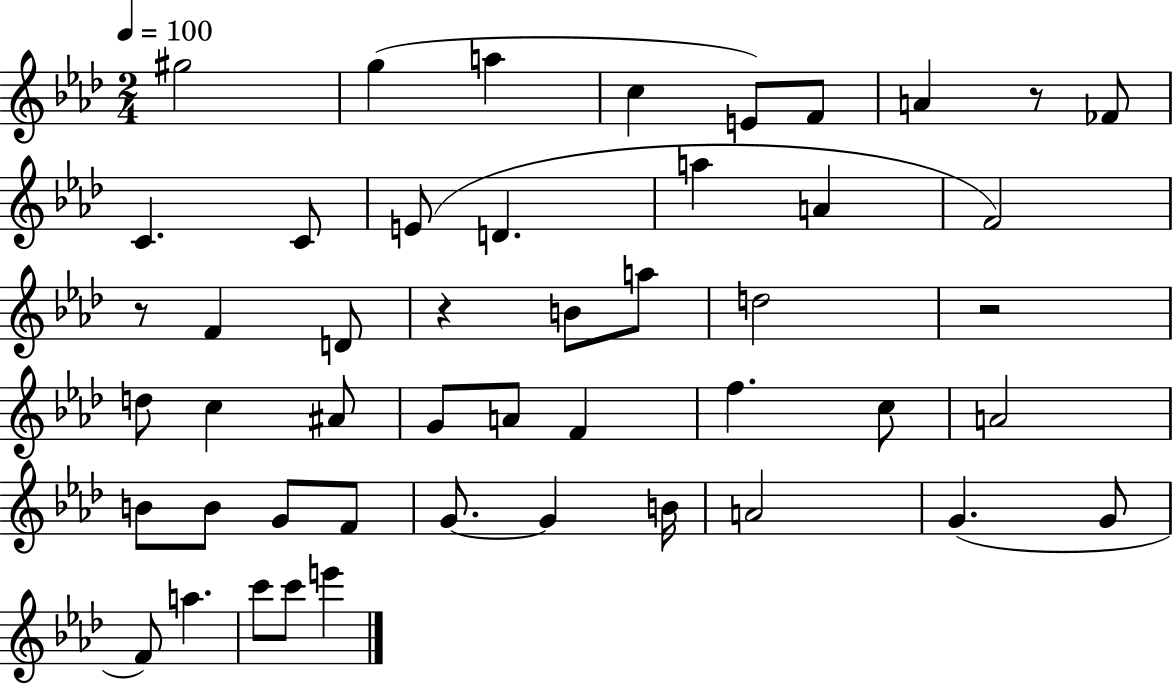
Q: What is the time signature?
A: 2/4